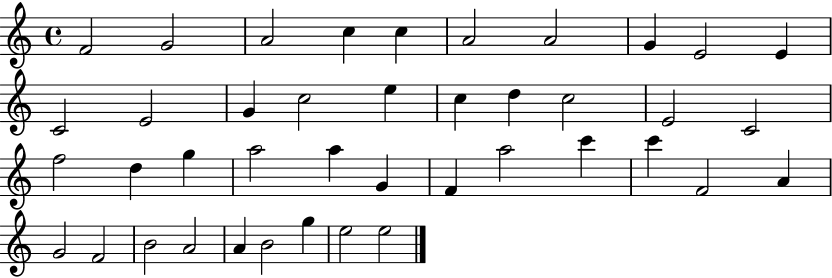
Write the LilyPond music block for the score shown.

{
  \clef treble
  \time 4/4
  \defaultTimeSignature
  \key c \major
  f'2 g'2 | a'2 c''4 c''4 | a'2 a'2 | g'4 e'2 e'4 | \break c'2 e'2 | g'4 c''2 e''4 | c''4 d''4 c''2 | e'2 c'2 | \break f''2 d''4 g''4 | a''2 a''4 g'4 | f'4 a''2 c'''4 | c'''4 f'2 a'4 | \break g'2 f'2 | b'2 a'2 | a'4 b'2 g''4 | e''2 e''2 | \break \bar "|."
}